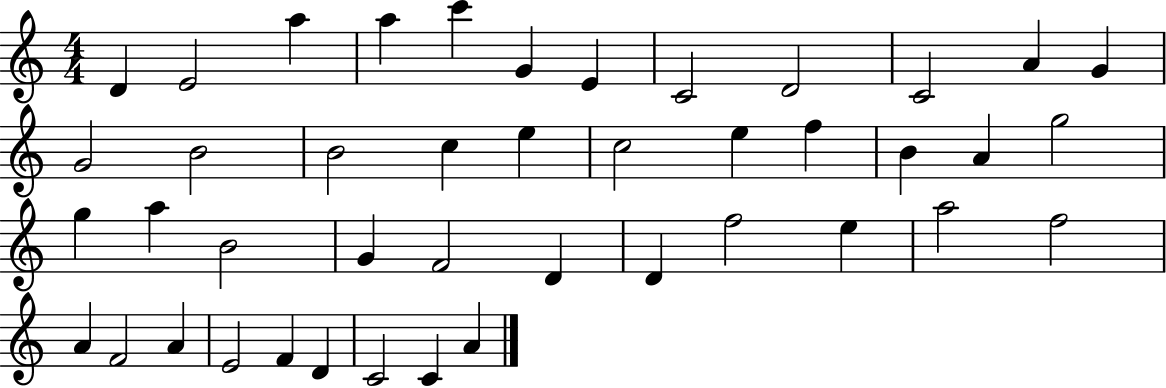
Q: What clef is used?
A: treble